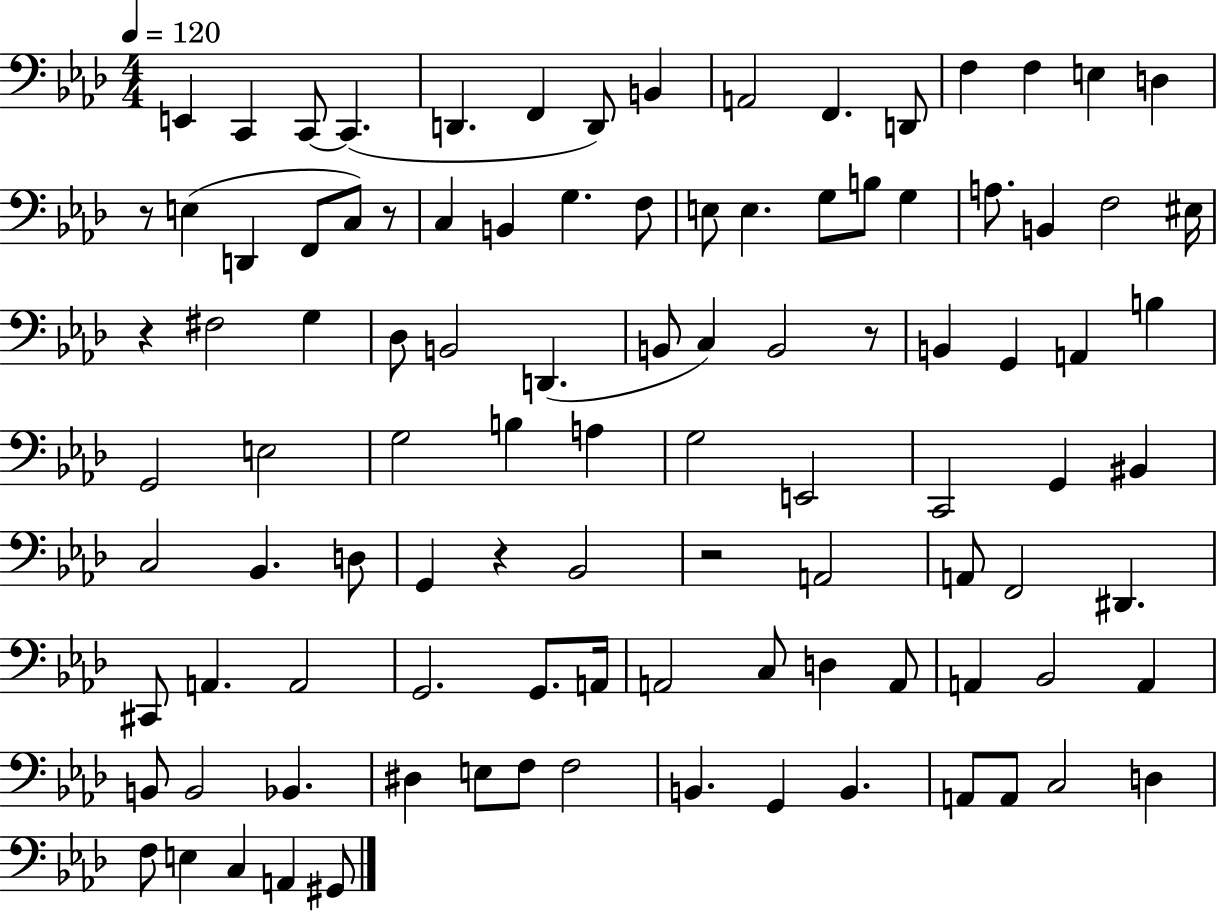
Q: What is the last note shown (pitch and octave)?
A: G#2